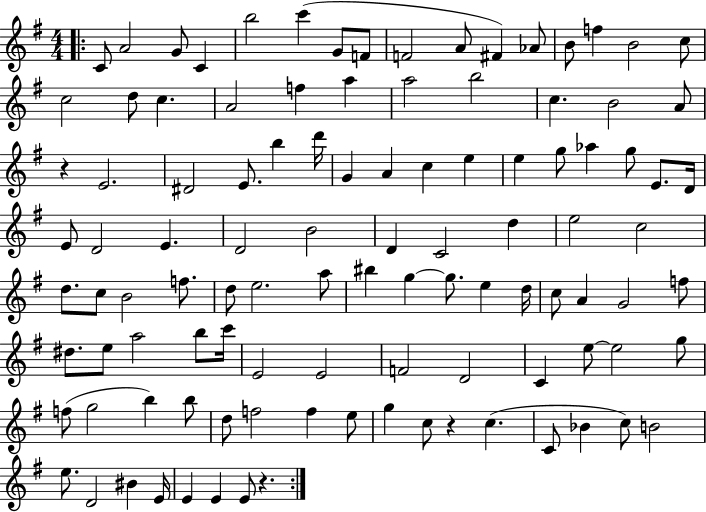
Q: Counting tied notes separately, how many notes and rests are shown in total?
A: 106